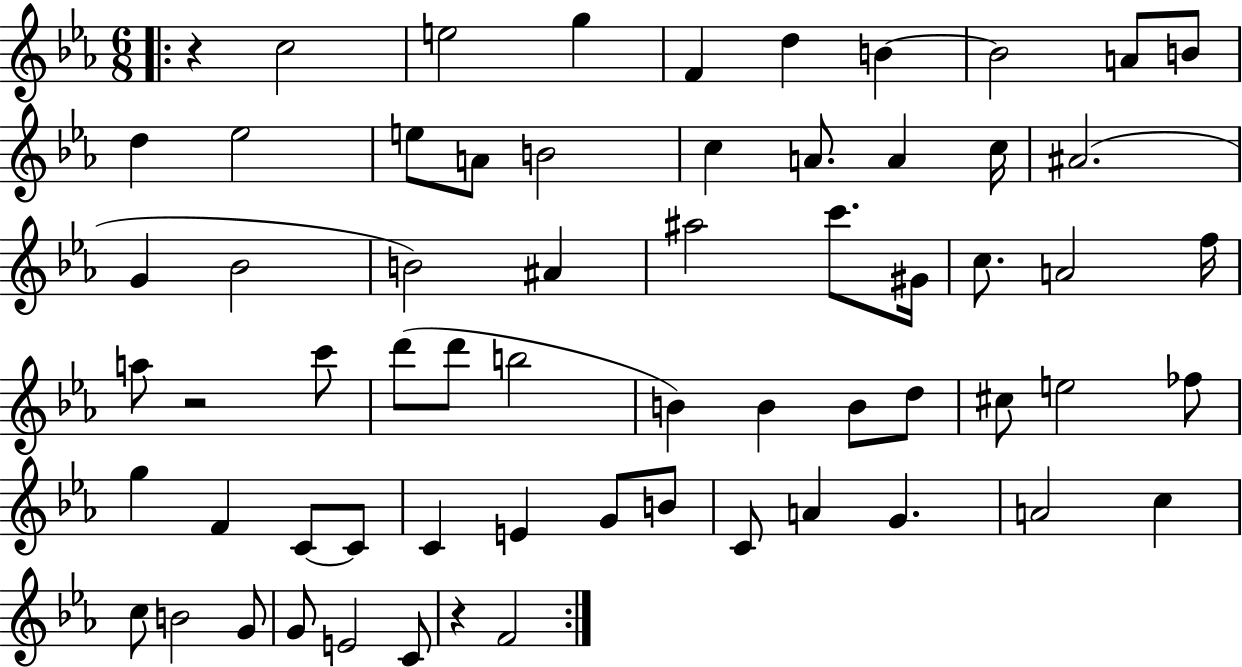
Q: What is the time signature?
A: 6/8